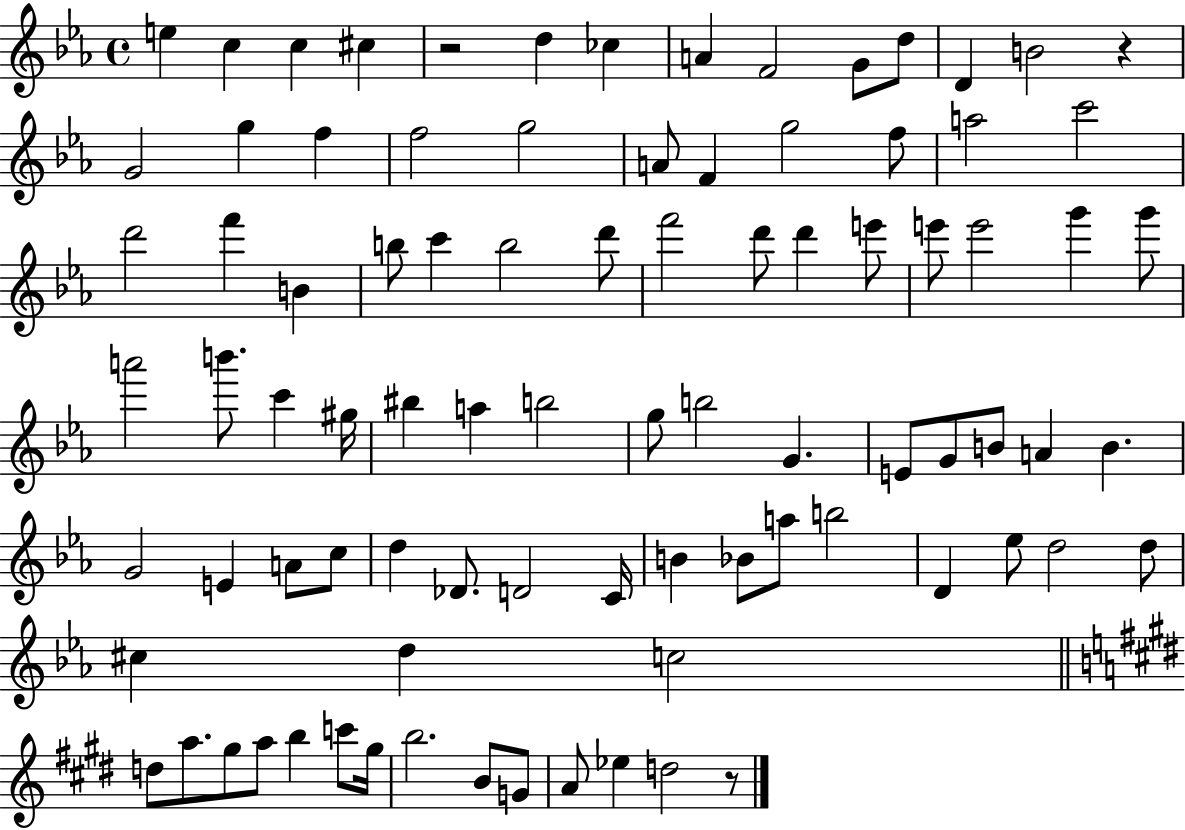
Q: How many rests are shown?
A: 3